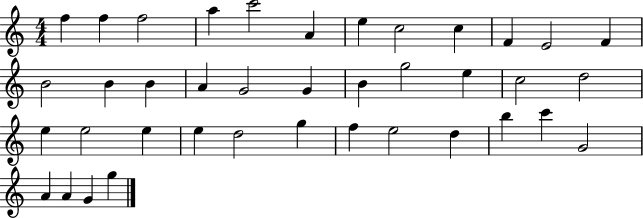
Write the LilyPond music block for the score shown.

{
  \clef treble
  \numericTimeSignature
  \time 4/4
  \key c \major
  f''4 f''4 f''2 | a''4 c'''2 a'4 | e''4 c''2 c''4 | f'4 e'2 f'4 | \break b'2 b'4 b'4 | a'4 g'2 g'4 | b'4 g''2 e''4 | c''2 d''2 | \break e''4 e''2 e''4 | e''4 d''2 g''4 | f''4 e''2 d''4 | b''4 c'''4 g'2 | \break a'4 a'4 g'4 g''4 | \bar "|."
}